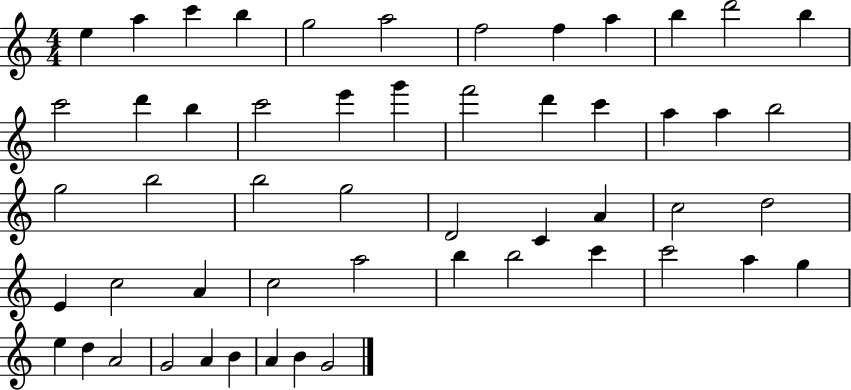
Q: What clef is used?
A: treble